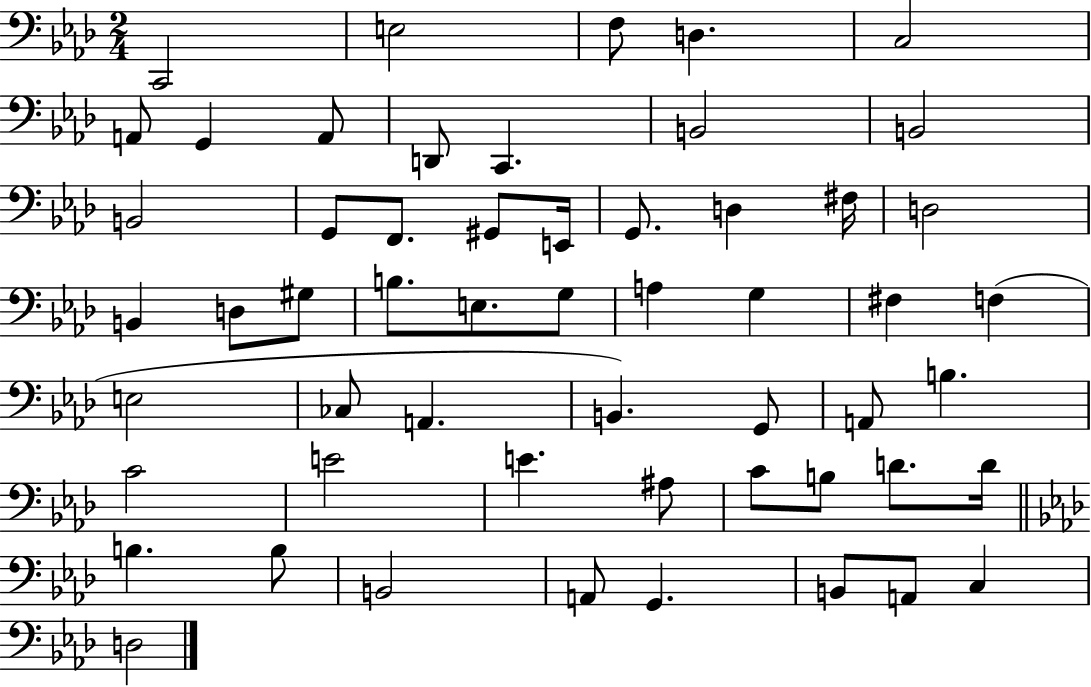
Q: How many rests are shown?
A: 0